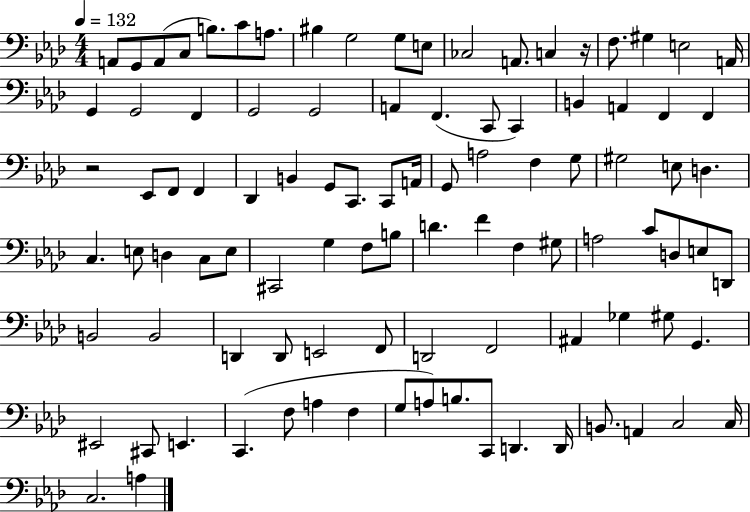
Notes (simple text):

A2/e G2/e A2/e C3/e B3/e. C4/e A3/e. B#3/q G3/h G3/e E3/e Cb3/h A2/e. C3/q R/s F3/e. G#3/q E3/h A2/s G2/q G2/h F2/q G2/h G2/h A2/q F2/q. C2/e C2/q B2/q A2/q F2/q F2/q R/h Eb2/e F2/e F2/q Db2/q B2/q G2/e C2/e. C2/e A2/s G2/e A3/h F3/q G3/e G#3/h E3/e D3/q. C3/q. E3/e D3/q C3/e E3/e C#2/h G3/q F3/e B3/e D4/q. F4/q F3/q G#3/e A3/h C4/e D3/e E3/e D2/e B2/h B2/h D2/q D2/e E2/h F2/e D2/h F2/h A#2/q Gb3/q G#3/e G2/q. E#2/h C#2/e E2/q. C2/q. F3/e A3/q F3/q G3/e A3/e B3/e. C2/e D2/q. D2/s B2/e. A2/q C3/h C3/s C3/h. A3/q